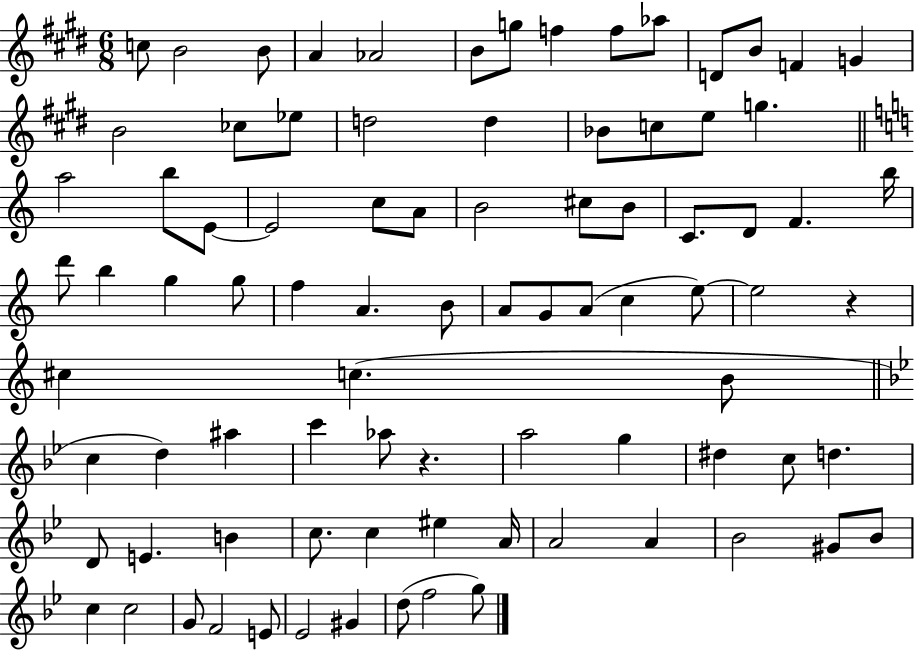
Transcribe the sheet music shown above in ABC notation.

X:1
T:
M:6/8
L:1/8
K:E
=c B4 B | A2 _A4 | B =g =f2 =f _a | =D B =F2 =G2 |
B4 _c _e | =d4 =d2 | _B =c e =g3 ||
K:C
a4 b E- | E4 c A | B4 ^c B | C3/2 D F3 b/2 |
d' b2 g2 g | f2 A3 B | A G (A c2 e-) | e4 z2 |
^c2 (=c3 B ||
K:Gm
c2 d2) ^a2 | c'2 _a z3 | a4 g2 | ^d2 c =d3 |
D =E3 =B2 | c3/2 c2 ^e2 A/2 | A4 A2 | B4 ^G B |
c2 c4 | G F4 =E | E4 ^G2 | (d f4 g) |]